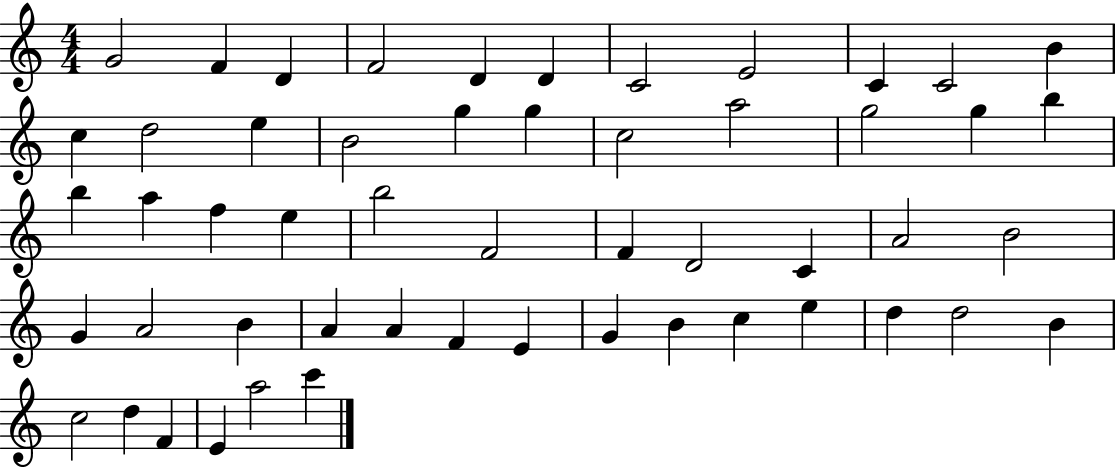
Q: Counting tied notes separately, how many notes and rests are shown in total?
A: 53